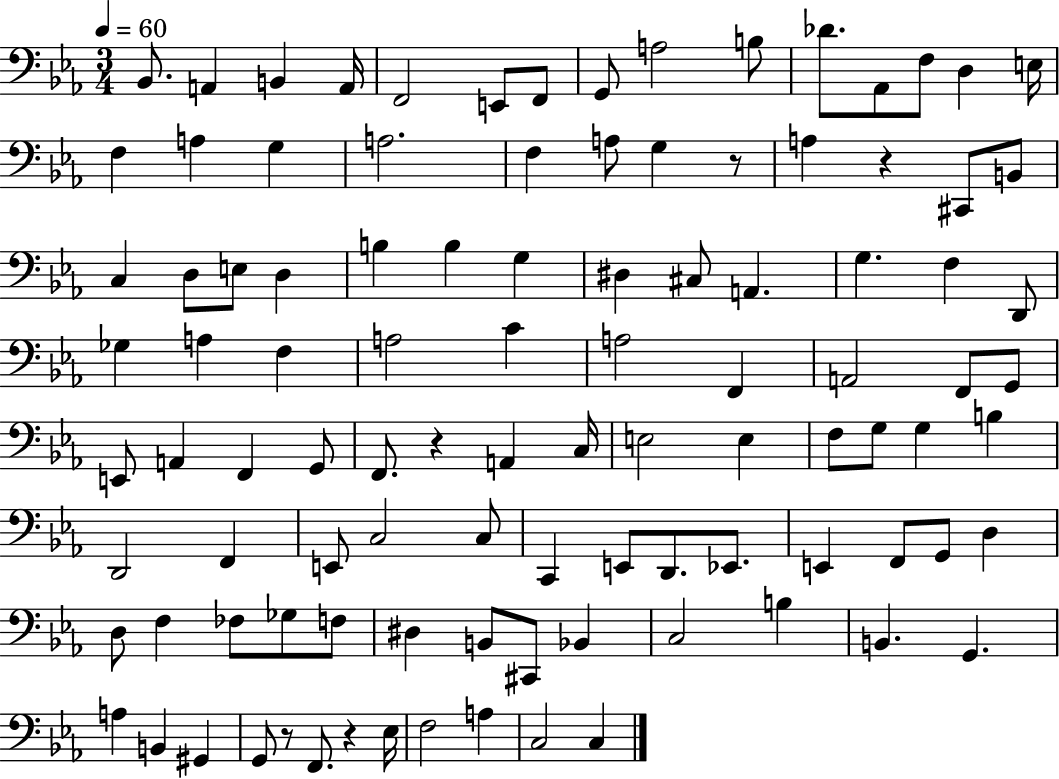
Bb2/e. A2/q B2/q A2/s F2/h E2/e F2/e G2/e A3/h B3/e Db4/e. Ab2/e F3/e D3/q E3/s F3/q A3/q G3/q A3/h. F3/q A3/e G3/q R/e A3/q R/q C#2/e B2/e C3/q D3/e E3/e D3/q B3/q B3/q G3/q D#3/q C#3/e A2/q. G3/q. F3/q D2/e Gb3/q A3/q F3/q A3/h C4/q A3/h F2/q A2/h F2/e G2/e E2/e A2/q F2/q G2/e F2/e. R/q A2/q C3/s E3/h E3/q F3/e G3/e G3/q B3/q D2/h F2/q E2/e C3/h C3/e C2/q E2/e D2/e. Eb2/e. E2/q F2/e G2/e D3/q D3/e F3/q Fb3/e Gb3/e F3/e D#3/q B2/e C#2/e Bb2/q C3/h B3/q B2/q. G2/q. A3/q B2/q G#2/q G2/e R/e F2/e. R/q Eb3/s F3/h A3/q C3/h C3/q